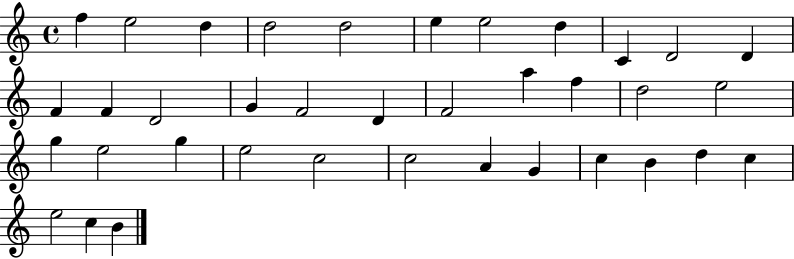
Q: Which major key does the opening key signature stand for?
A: C major